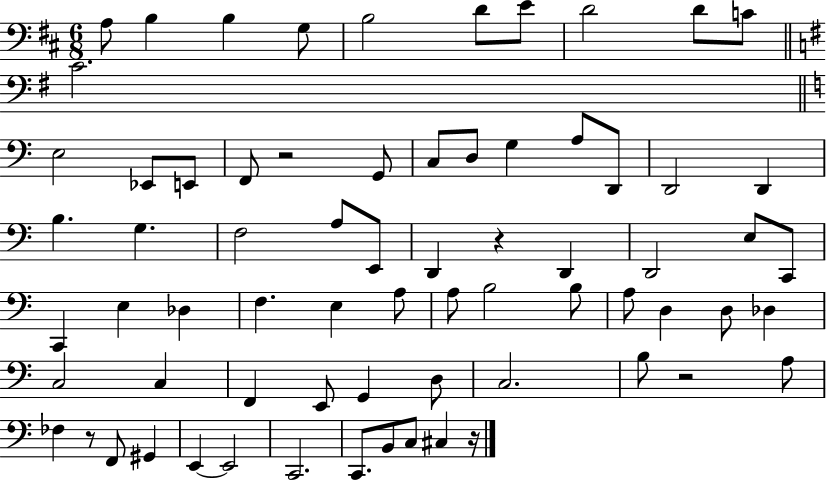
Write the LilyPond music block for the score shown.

{
  \clef bass
  \numericTimeSignature
  \time 6/8
  \key d \major
  a8 b4 b4 g8 | b2 d'8 e'8 | d'2 d'8 c'8 | \bar "||" \break \key g \major c'2. | \bar "||" \break \key c \major e2 ees,8 e,8 | f,8 r2 g,8 | c8 d8 g4 a8 d,8 | d,2 d,4 | \break b4. g4. | f2 a8 e,8 | d,4 r4 d,4 | d,2 e8 c,8 | \break c,4 e4 des4 | f4. e4 a8 | a8 b2 b8 | a8 d4 d8 des4 | \break c2 c4 | f,4 e,8 g,4 d8 | c2. | b8 r2 a8 | \break fes4 r8 f,8 gis,4 | e,4~ e,2 | c,2. | c,8. b,8 c8 cis4 r16 | \break \bar "|."
}